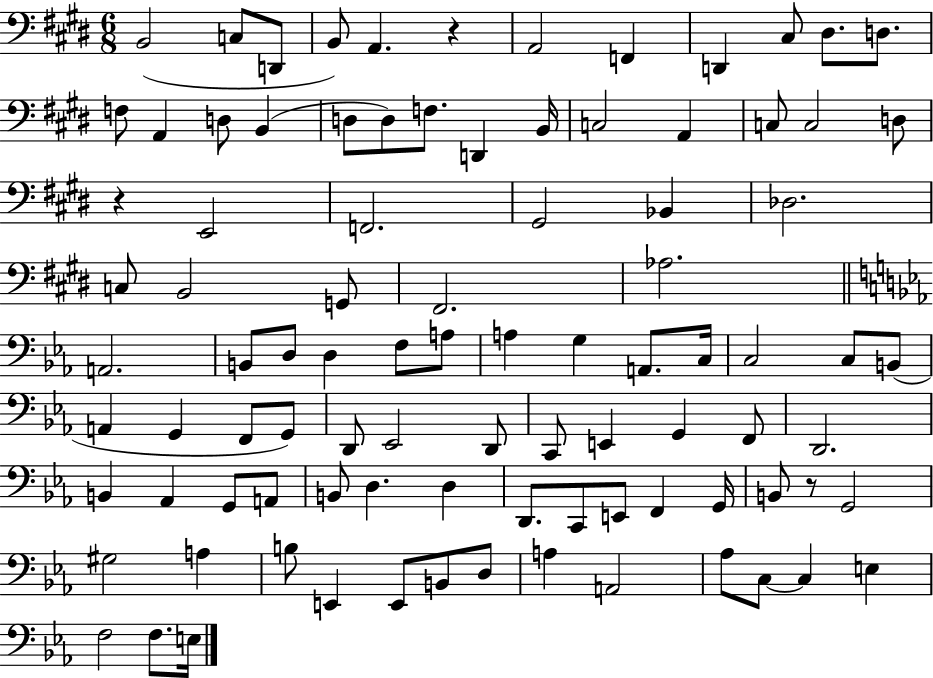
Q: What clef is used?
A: bass